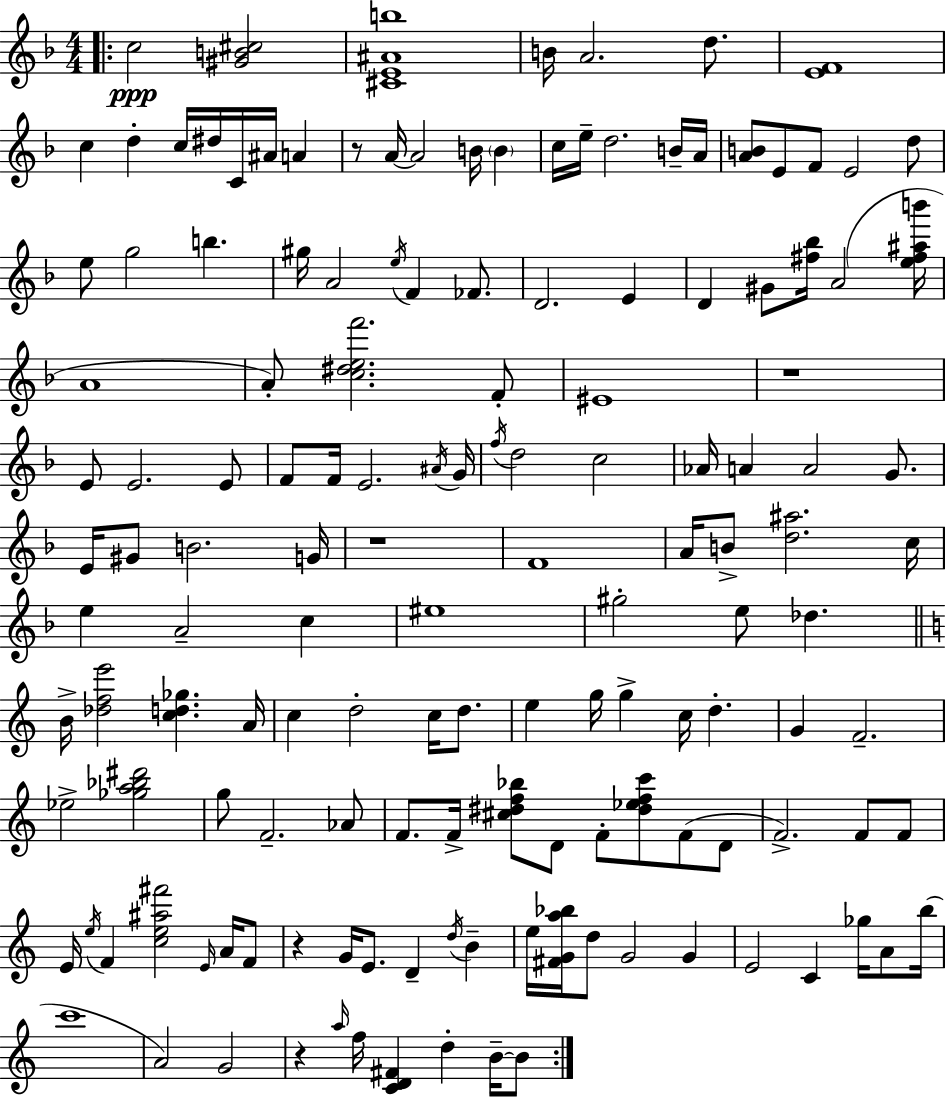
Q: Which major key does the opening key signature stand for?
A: F major